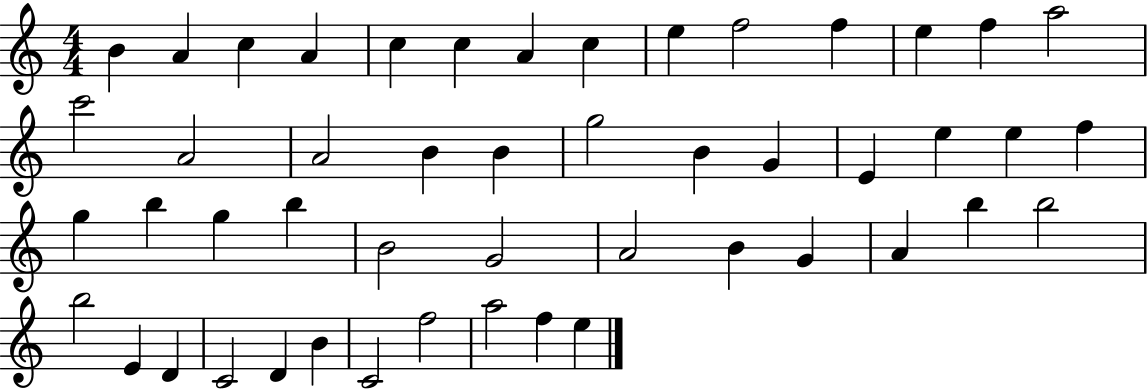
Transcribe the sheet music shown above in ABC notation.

X:1
T:
M:4/4
L:1/8
K:C
B2 A2 c2 A2 | c2 c2 A2 c2 | e2 f4 f2 | e2 f2 a4 |
c'4 A4 | A4 B2 B2 | g4 B2 G2 | E2 e2 e2 f2 |
g2 b2 g2 b2 | B4 G4 | A4 B2 G2 | A2 b2 b4 |
b4 E2 D2 | C4 D2 B2 | C4 f4 | a4 f2 e2 |]